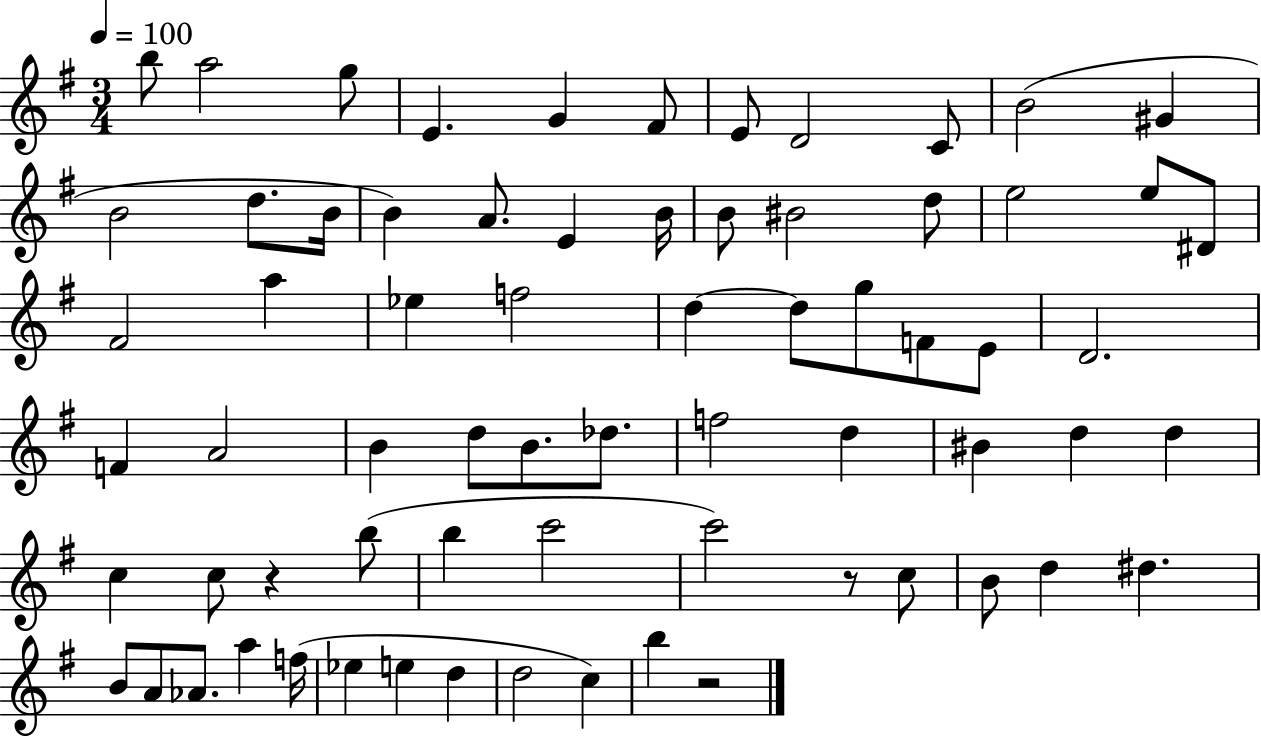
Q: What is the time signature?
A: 3/4